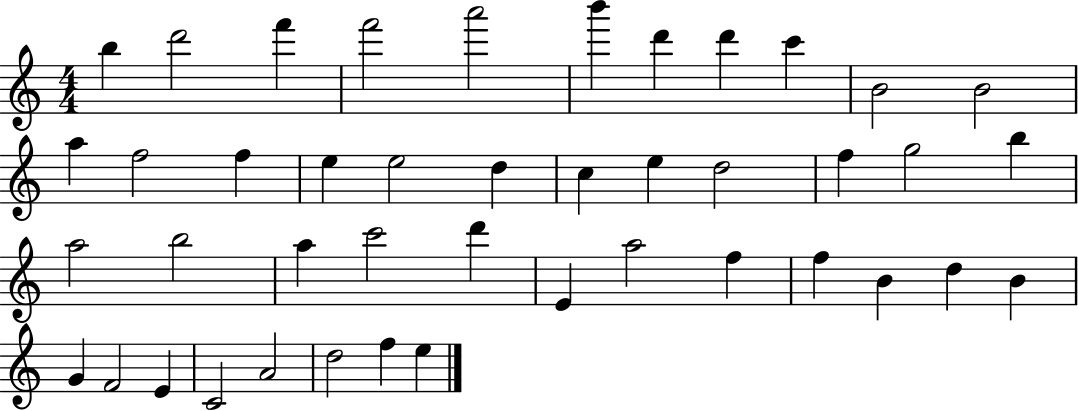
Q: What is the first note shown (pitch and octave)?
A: B5